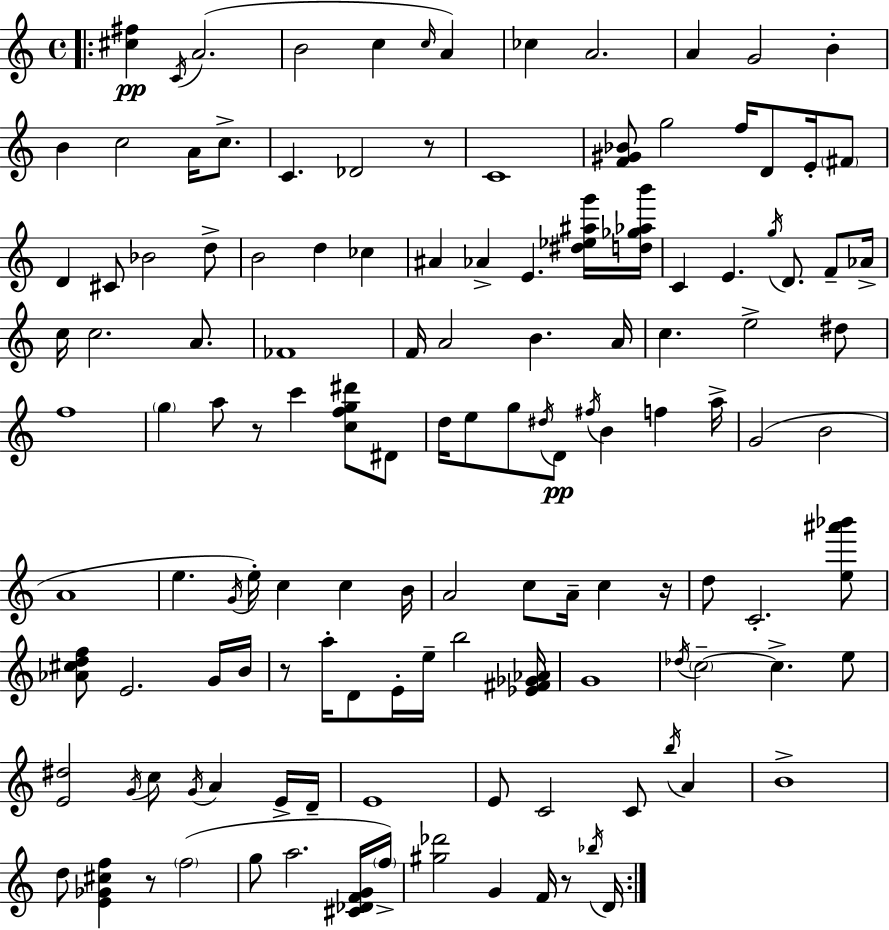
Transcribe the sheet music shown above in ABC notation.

X:1
T:
M:C
L:1/8
K:C
|: !pp![^c^f]2 {/=C/2} (A6 | B4 c2 {c/2} A2) | _c2 A6 | A2 G4 .B2 |
B2 c4 A/2 !accent!c3/2 | C3 _D4 z | C8 | [F^G_B] =g4 f/2 D .E/2 ^F |
D2 ^C _B4 !accent!d | B4 d2 _c2 | ^A2 !accent!_A2 E3 [^d_e^ag']/2 [=d_g_ab']/2 | C2 E3 {/g/2} D3/2 !tenuto!F !accent!_A/2 |
c/2 c6 A3/2 | _F8 | F/2 A4 B3 A/2 | c3 !accent!e4 ^d |
f8 | g2 a z c'2 [cfg^d'] ^D | d/2 e g {/^d/2} !pp!=D {/^f/2} B2 =f2 !accent!a/2 | (G4 B4 |
A8 | e3 {/G/2} .e/2) c2 c2 B/2 | A4 c !tenuto!A/2 c2 z/2 | d .C6 [e^a'_b'] |
[_A^cdf] E6 G/2 B/2 | z .a/2 D .E/2 !tenuto!e/2 b4 [_E^F_G_A]/2 | G8 | {/_d/2} !tenuto!c4- !accent!c3 e |
[E^d]4 {/G/2} c {/G/2} A2 !accent!E/2 !tenuto!=D/2 | E8 | E C4 C {/b/2} A2 | !accent!B8 |
d [E_G^cf]2 z (f4 | g a6 [^C_DFG]/2 !accent!f/2) | [^g_d']4 =G2 F/2 z {/_b/2} =D/2 :|